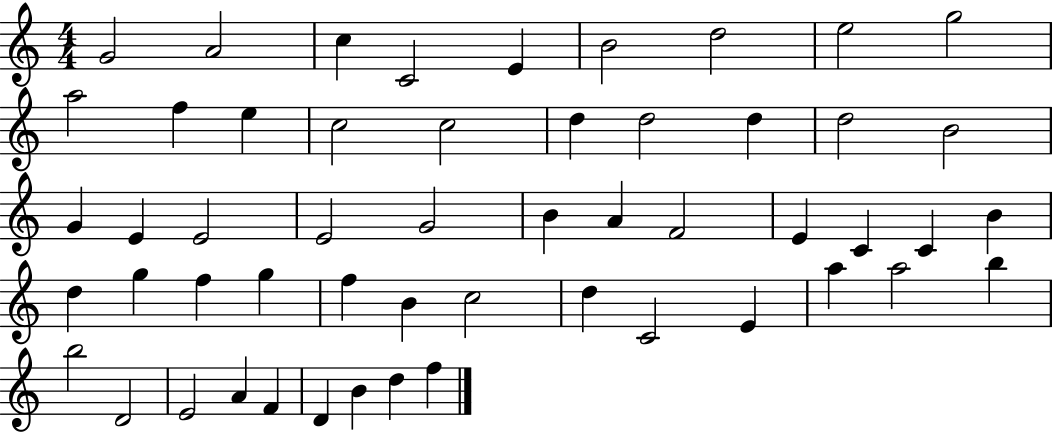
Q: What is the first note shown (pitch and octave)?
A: G4